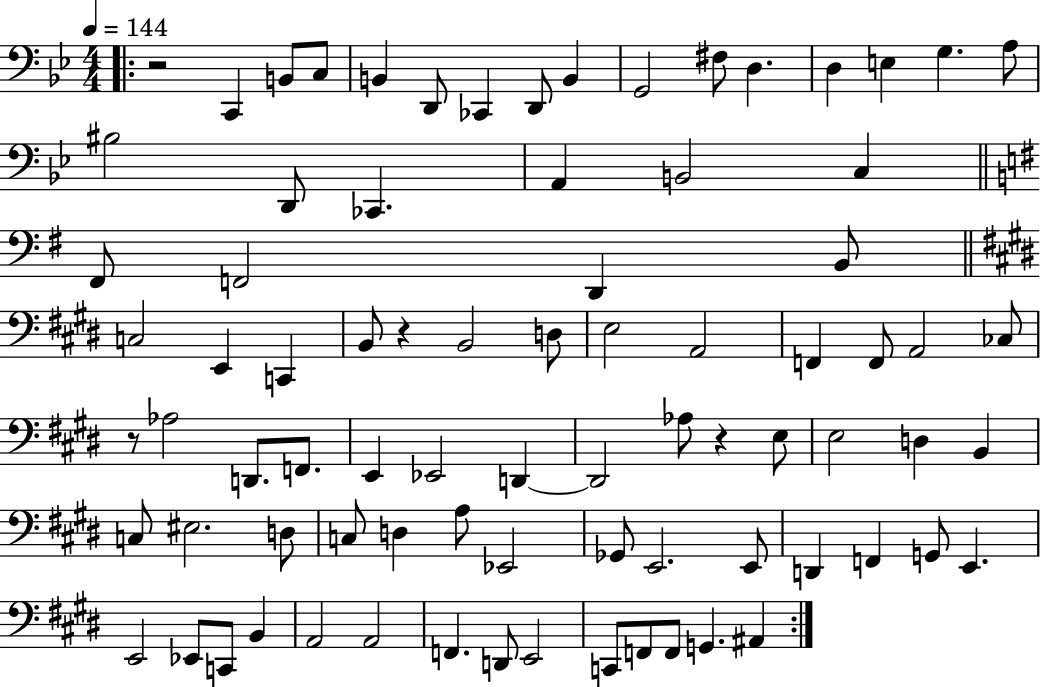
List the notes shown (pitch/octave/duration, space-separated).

R/h C2/q B2/e C3/e B2/q D2/e Cb2/q D2/e B2/q G2/h F#3/e D3/q. D3/q E3/q G3/q. A3/e B#3/h D2/e Cb2/q. A2/q B2/h C3/q F#2/e F2/h D2/q B2/e C3/h E2/q C2/q B2/e R/q B2/h D3/e E3/h A2/h F2/q F2/e A2/h Cb3/e R/e Ab3/h D2/e. F2/e. E2/q Eb2/h D2/q D2/h Ab3/e R/q E3/e E3/h D3/q B2/q C3/e E#3/h. D3/e C3/e D3/q A3/e Eb2/h Gb2/e E2/h. E2/e D2/q F2/q G2/e E2/q. E2/h Eb2/e C2/e B2/q A2/h A2/h F2/q. D2/e E2/h C2/e F2/e F2/e G2/q. A#2/q